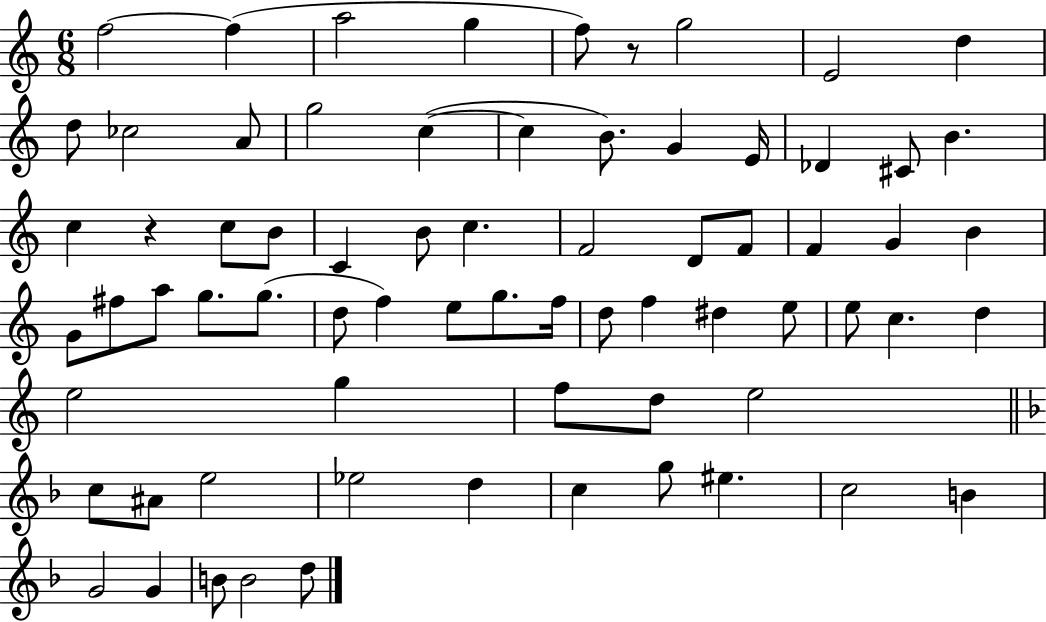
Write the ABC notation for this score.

X:1
T:
M:6/8
L:1/8
K:C
f4- (f2 | a4 g2 | f) z g4 | E4 d2 |
d _c4 A | g4 (c2- | c2 B3/2) G2 E/2 | _D2 ^C B3 |
c2 z2 c B | C2 B c3 | F4 D F | F2 G2 B2 |
G ^f a g3/2 (g3/2 | d f2) e g3/2 f/2 | d f2 ^d2 e | e c3 d2 |
e4 g2 | f d e4 ||
K:Dm
c ^A e4 | _e4 d2 | c2 g ^e3 | c4 =B2 |
G4 G2 | =B =B4 d |]